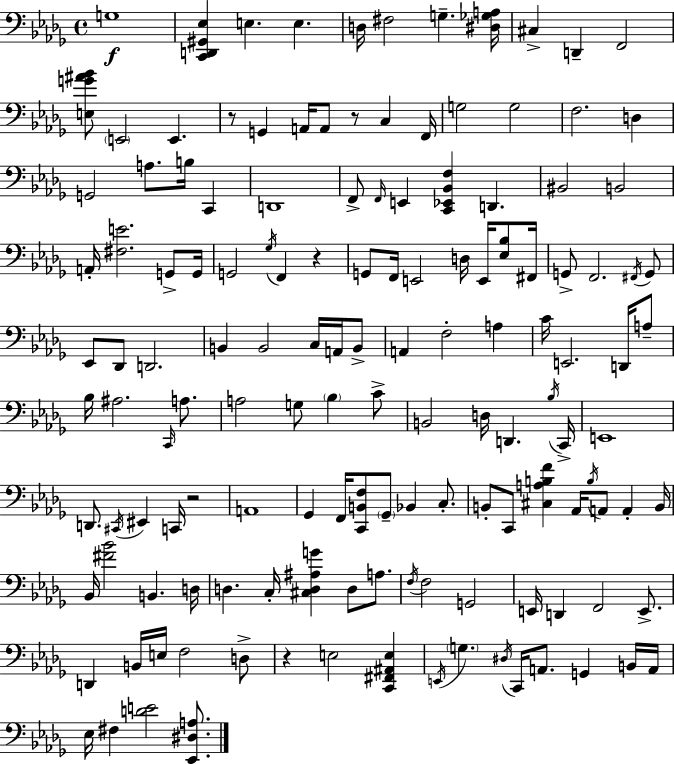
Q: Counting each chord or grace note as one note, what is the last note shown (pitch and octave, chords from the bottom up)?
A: [Eb2,D#3,A3]